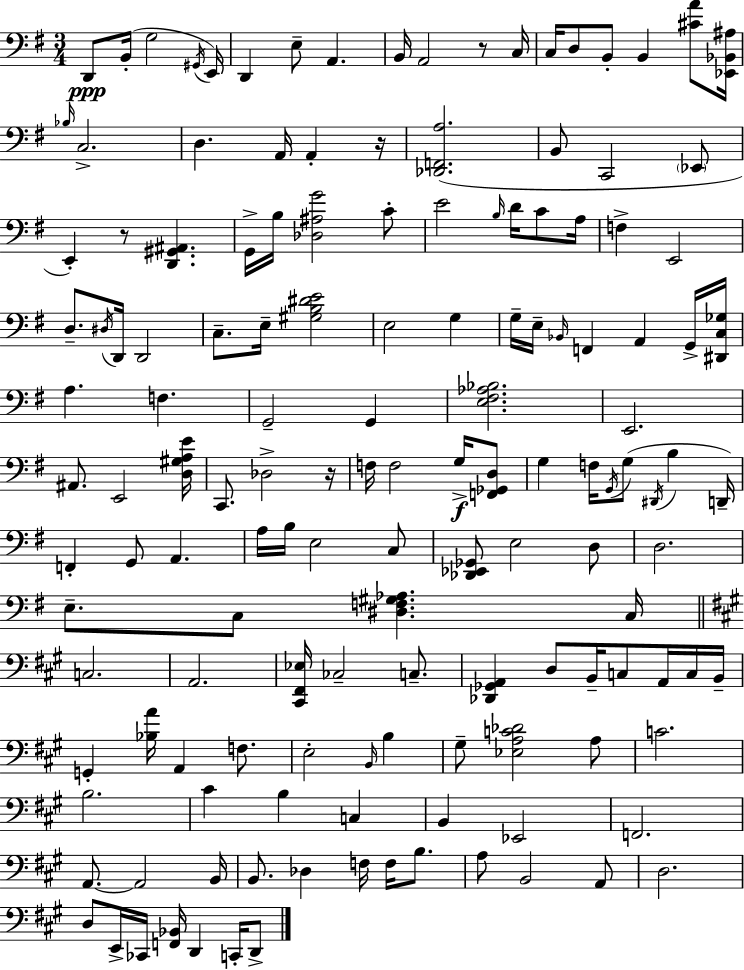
D2/e B2/s G3/h {G#2/s} E2/s D2/q E3/e A2/q. B2/s A2/h R/e C3/s C3/s D3/e B2/e B2/q [C#4,A4]/e [Eb2,Bb2,A#3]/s {Bb3/s} C3/h. D3/q. A2/s A2/q R/s [Db2,F2,A3]/h. B2/e C2/h Eb2/e E2/q R/e [D2,G#2,A#2]/q. G2/s B3/s [Db3,A#3,G4]/h C4/e E4/h {B3/s} D4/s C4/e A3/s F3/q E2/h D3/e. {D#3/s} D2/s D2/h C3/e. E3/s [G#3,B3,D#4,E4]/h E3/h G3/q G3/s E3/s {Bb2/s} F2/q A2/q G2/s [D#2,C3,Gb3]/s A3/q. F3/q. G2/h G2/q [E3,F#3,Ab3,Bb3]/h. E2/h. A#2/e. E2/h [D3,G#3,A3,E4]/s C2/e. Db3/h R/s F3/s F3/h G3/s [F2,Gb2,D3]/e G3/q F3/s {G2/s} G3/e {D#2/s} B3/q D2/s F2/q G2/e A2/q. A3/s B3/s E3/h C3/e [Db2,Eb2,Gb2]/e E3/h D3/e D3/h. E3/e. C3/e [D#3,F3,G#3,Ab3]/q. C3/s C3/h. A2/h. [C#2,F#2,Eb3]/s Cb3/h C3/e. [Db2,Gb2,A2]/q D3/e B2/s C3/e A2/s C3/s B2/s G2/q [Bb3,A4]/s A2/q F3/e. E3/h {B2/s} B3/q G#3/e [Eb3,A3,C4,Db4]/h A3/e C4/h. B3/h. C#4/q B3/q C3/q B2/q Eb2/h F2/h. A2/e. A2/h B2/s B2/e. Db3/q F3/s F3/s B3/e. A3/e B2/h A2/e D3/h. D3/e E2/s Cb2/s [F2,Bb2]/s D2/q C2/s D2/e